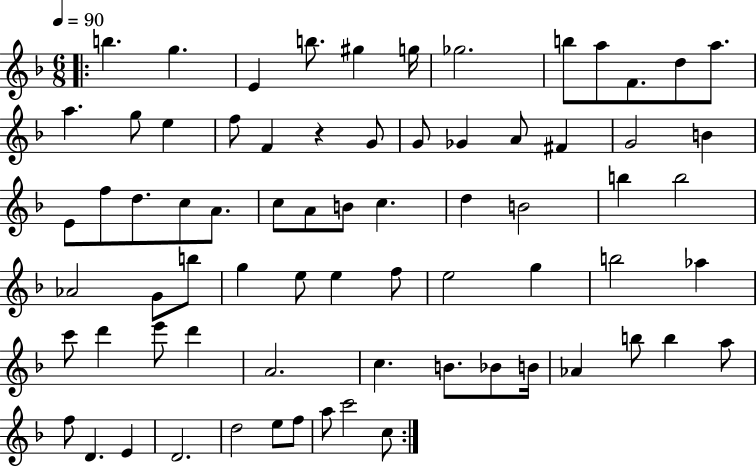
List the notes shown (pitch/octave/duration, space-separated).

B5/q. G5/q. E4/q B5/e. G#5/q G5/s Gb5/h. B5/e A5/e F4/e. D5/e A5/e. A5/q. G5/e E5/q F5/e F4/q R/q G4/e G4/e Gb4/q A4/e F#4/q G4/h B4/q E4/e F5/e D5/e. C5/e A4/e. C5/e A4/e B4/e C5/q. D5/q B4/h B5/q B5/h Ab4/h G4/e B5/e G5/q E5/e E5/q F5/e E5/h G5/q B5/h Ab5/q C6/e D6/q E6/e D6/q A4/h. C5/q. B4/e. Bb4/e B4/s Ab4/q B5/e B5/q A5/e F5/e D4/q. E4/q D4/h. D5/h E5/e F5/e A5/e C6/h C5/e